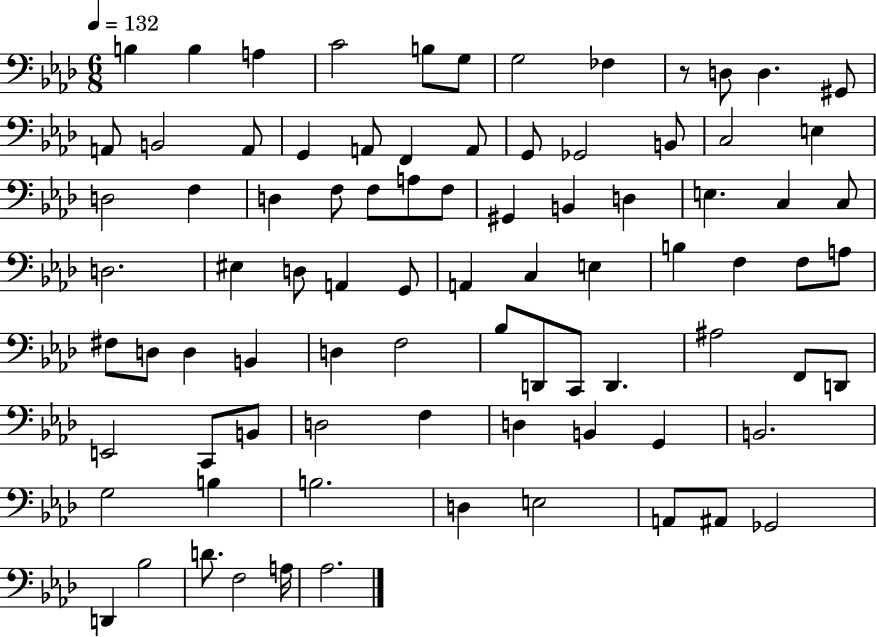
{
  \clef bass
  \numericTimeSignature
  \time 6/8
  \key aes \major
  \tempo 4 = 132
  b4 b4 a4 | c'2 b8 g8 | g2 fes4 | r8 d8 d4. gis,8 | \break a,8 b,2 a,8 | g,4 a,8 f,4 a,8 | g,8 ges,2 b,8 | c2 e4 | \break d2 f4 | d4 f8 f8 a8 f8 | gis,4 b,4 d4 | e4. c4 c8 | \break d2. | eis4 d8 a,4 g,8 | a,4 c4 e4 | b4 f4 f8 a8 | \break fis8 d8 d4 b,4 | d4 f2 | bes8 d,8 c,8 d,4. | ais2 f,8 d,8 | \break e,2 c,8 b,8 | d2 f4 | d4 b,4 g,4 | b,2. | \break g2 b4 | b2. | d4 e2 | a,8 ais,8 ges,2 | \break d,4 bes2 | d'8. f2 a16 | aes2. | \bar "|."
}